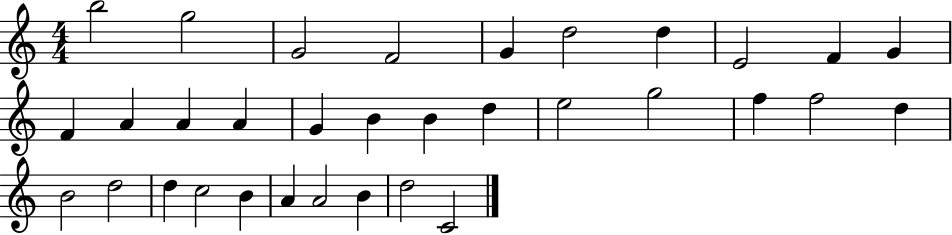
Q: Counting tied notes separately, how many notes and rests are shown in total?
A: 33